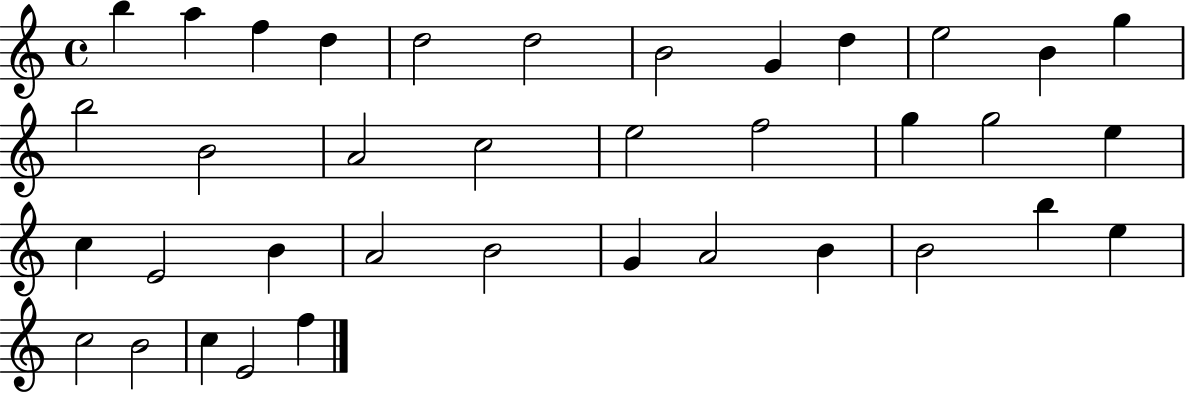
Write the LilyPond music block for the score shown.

{
  \clef treble
  \time 4/4
  \defaultTimeSignature
  \key c \major
  b''4 a''4 f''4 d''4 | d''2 d''2 | b'2 g'4 d''4 | e''2 b'4 g''4 | \break b''2 b'2 | a'2 c''2 | e''2 f''2 | g''4 g''2 e''4 | \break c''4 e'2 b'4 | a'2 b'2 | g'4 a'2 b'4 | b'2 b''4 e''4 | \break c''2 b'2 | c''4 e'2 f''4 | \bar "|."
}